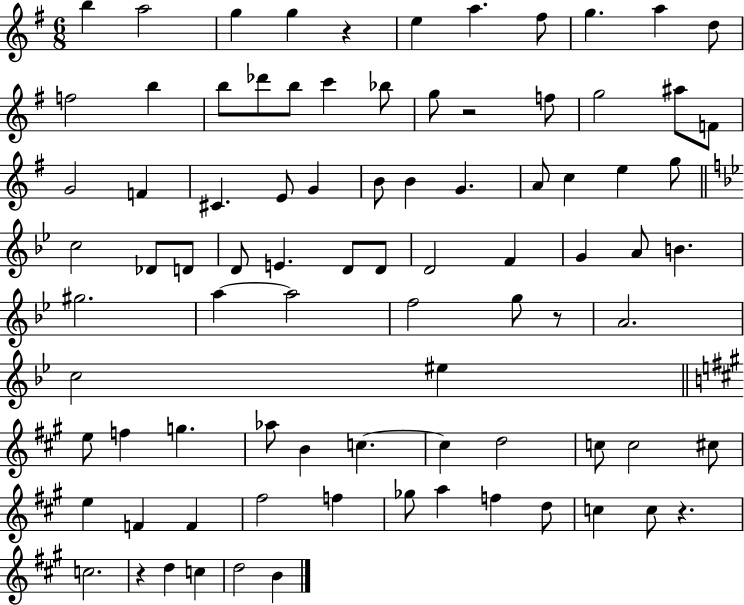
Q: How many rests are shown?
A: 5